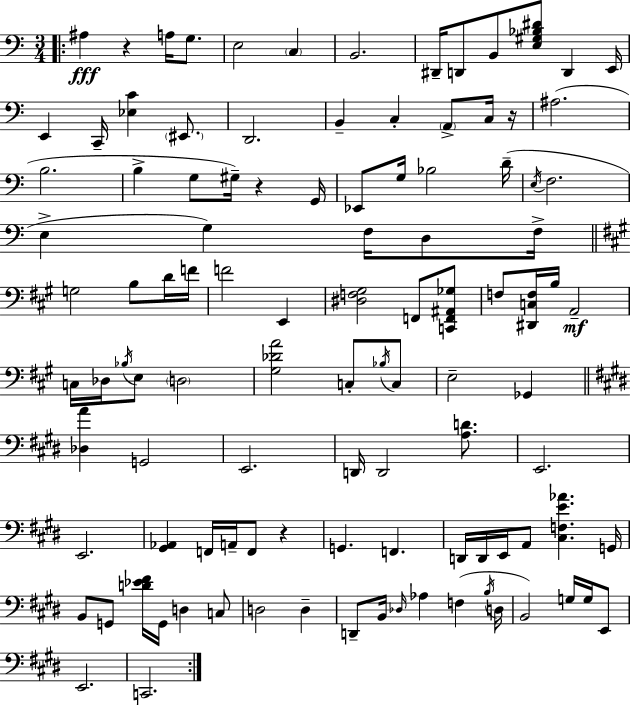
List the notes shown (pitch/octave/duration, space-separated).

A#3/q R/q A3/s G3/e. E3/h C3/q B2/h. D#2/s D2/e B2/e [E3,G#3,Bb3,D#4]/e D2/q E2/s E2/q C2/s [Eb3,C4]/q E#2/e. D2/h. B2/q C3/q A2/e C3/s R/s A#3/h. B3/h. B3/q G3/e G#3/s R/q G2/s Eb2/e G3/s Bb3/h D4/s {E3/s} F3/h. E3/q G3/q F3/s D3/e F3/s G3/h B3/e D4/s F4/s F4/h E2/q [D#3,F3,G#3]/h F2/e [C2,F2,A#2,Gb3]/e F3/e [D#2,C3,F3]/s B3/s A2/h C3/s Db3/s {Bb3/s} E3/e D3/h [G#3,Db4,A4]/h C3/e {Bb3/s} C3/e E3/h Gb2/q [Db3,A4]/q G2/h E2/h. D2/s D2/h [A3,D4]/e. E2/h. E2/h. [G#2,Ab2]/q F2/s A2/s F2/e R/q G2/q. F2/q. D2/s D2/s E2/s A2/e [C#3,F3,E4,Ab4]/q. G2/s B2/e G2/e [D4,Eb4,F#4]/s G2/s D3/q C3/e D3/h D3/q D2/e B2/s {Db3/s} Ab3/q F3/q {B3/s} D3/s B2/h G3/s G3/s E2/e E2/h. C2/h.